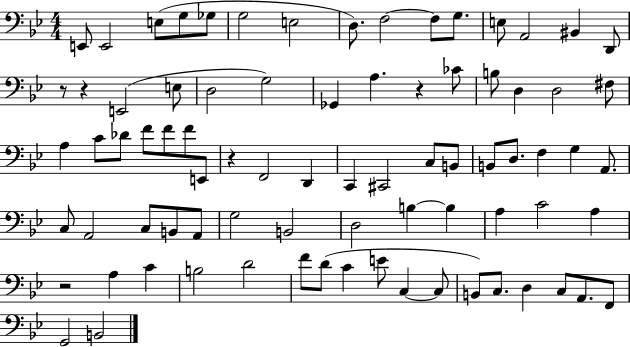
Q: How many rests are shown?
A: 5